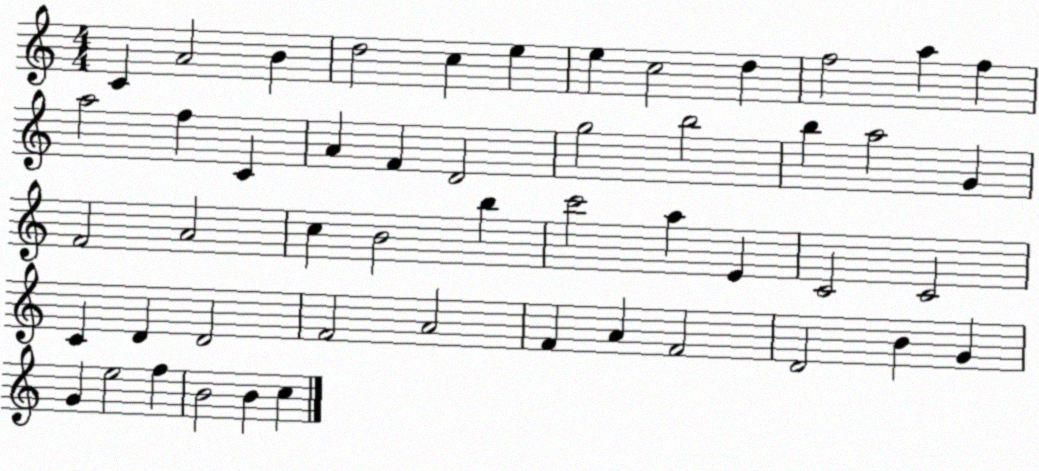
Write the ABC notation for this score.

X:1
T:
M:4/4
L:1/8
K:C
C2 A4 B2 | d4 c2 e2 | e2 c4 d2 | f4 a2 f2 |
a4 f2 C2 | A2 F2 D4 | g4 b4 | b2 a4 G2 |
F4 A4 | c2 B4 b2 | c'4 a2 E2 | C4 C4 |
C2 D2 D4 | F4 A4 | F2 A2 F4 | D4 B2 G2 |
G2 e4 f2 | B4 B2 c2 |]